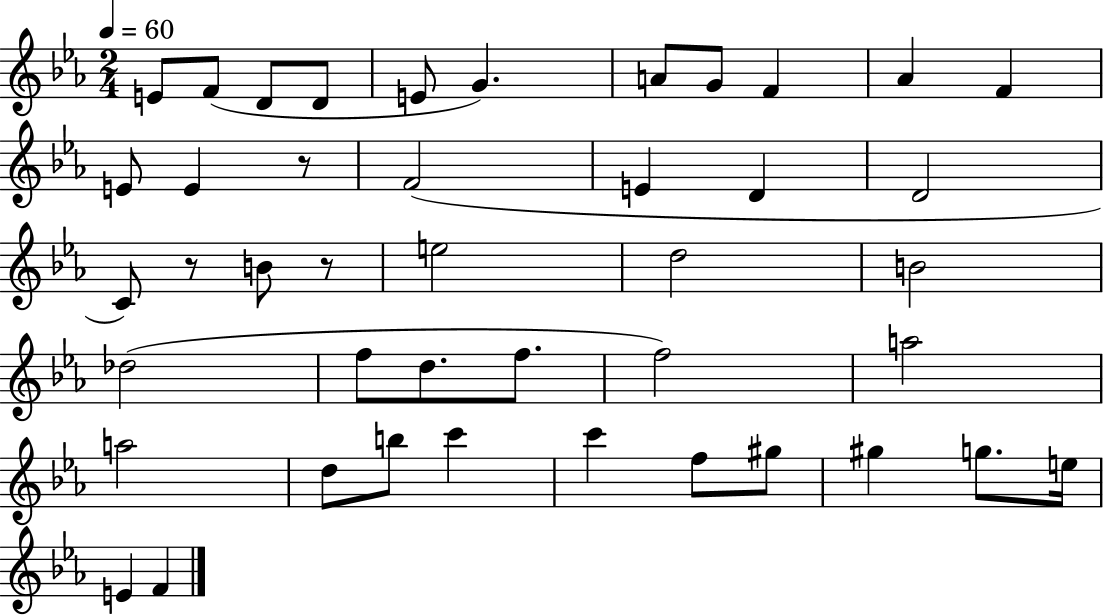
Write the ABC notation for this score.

X:1
T:
M:2/4
L:1/8
Q:1/4=60
K:Eb
=E (F D D | =E G3) | =A G F2 | A2 F2 |
=E =E2 z | (F4 | =E2 D2 | D4 |
C) z =B z | =e4 | d4 | =B4 |
(_d4 | f d3/2 f3/2 | f4) | =a4 |
=a4 | d =b c'2 | c'2 f ^g | ^g2 =g3/2 =e/2 |
=E2 F2 |]